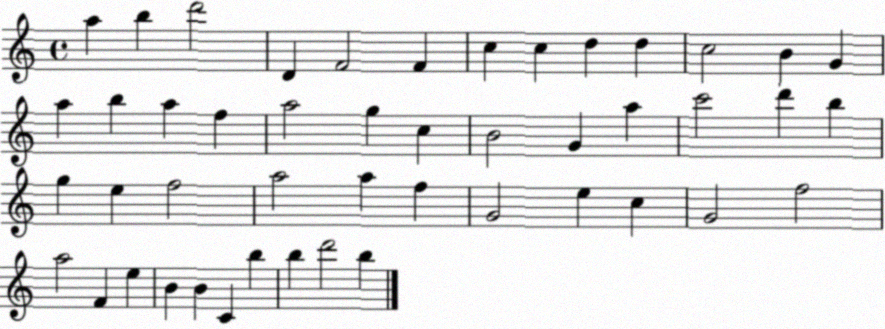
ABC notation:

X:1
T:
M:C
L:1/8
K:C
a2 b2 d'4 | D2 F4 F2 | c2 c2 d2 d2 | c4 B2 G2 |
a2 b2 a2 f2 | a4 g2 c2 | B4 G2 a2 | c'4 d'2 b2 |
g2 e2 f4 | a4 a2 f2 | G4 e2 c2 | G4 f4 |
a4 F2 e2 | B2 B2 C2 b2 | b2 d'4 b2 |]